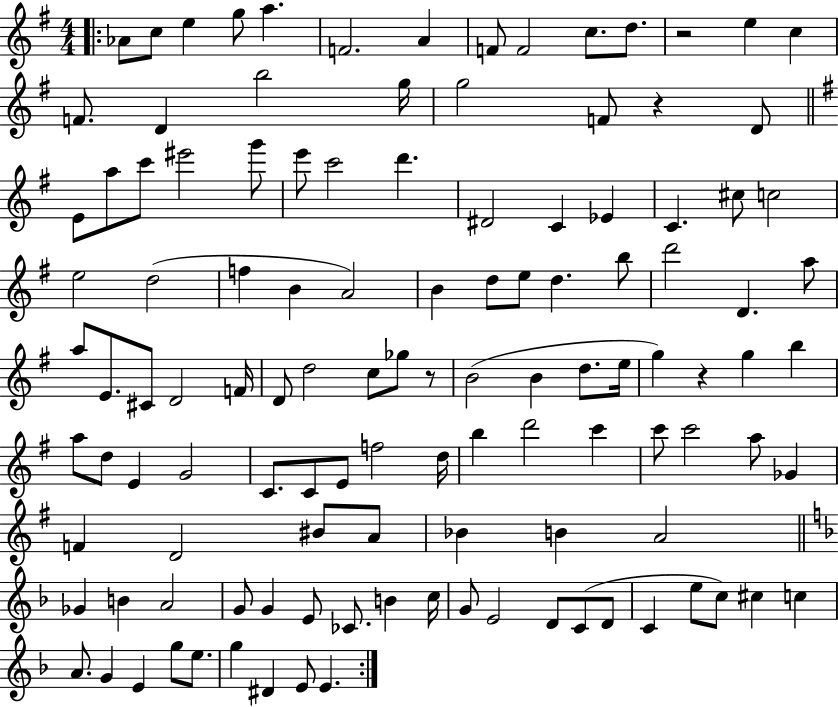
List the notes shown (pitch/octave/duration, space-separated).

Ab4/e C5/e E5/q G5/e A5/q. F4/h. A4/q F4/e F4/h C5/e. D5/e. R/h E5/q C5/q F4/e. D4/q B5/h G5/s G5/h F4/e R/q D4/e E4/e A5/e C6/e E#6/h G6/e E6/e C6/h D6/q. D#4/h C4/q Eb4/q C4/q. C#5/e C5/h E5/h D5/h F5/q B4/q A4/h B4/q D5/e E5/e D5/q. B5/e D6/h D4/q. A5/e A5/e E4/e. C#4/e D4/h F4/s D4/e D5/h C5/e Gb5/e R/e B4/h B4/q D5/e. E5/s G5/q R/q G5/q B5/q A5/e D5/e E4/q G4/h C4/e. C4/e E4/e F5/h D5/s B5/q D6/h C6/q C6/e C6/h A5/e Gb4/q F4/q D4/h B#4/e A4/e Bb4/q B4/q A4/h Gb4/q B4/q A4/h G4/e G4/q E4/e Cb4/e. B4/q C5/s G4/e E4/h D4/e C4/e D4/e C4/q E5/e C5/e C#5/q C5/q A4/e. G4/q E4/q G5/e E5/e. G5/q D#4/q E4/e E4/q.